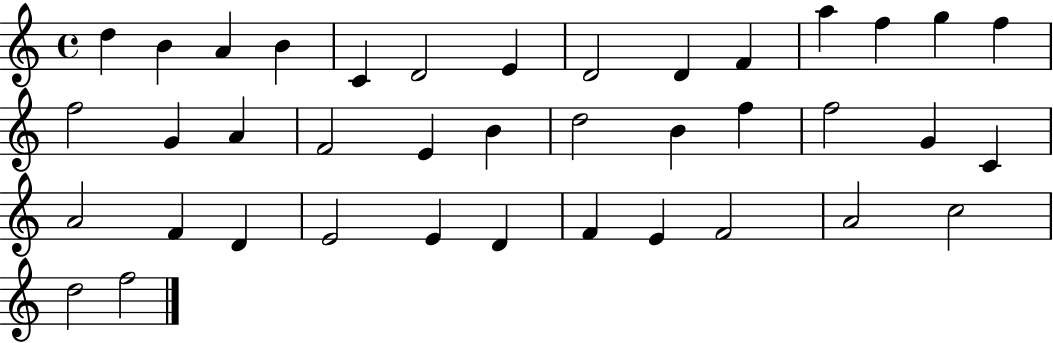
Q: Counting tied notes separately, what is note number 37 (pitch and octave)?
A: C5